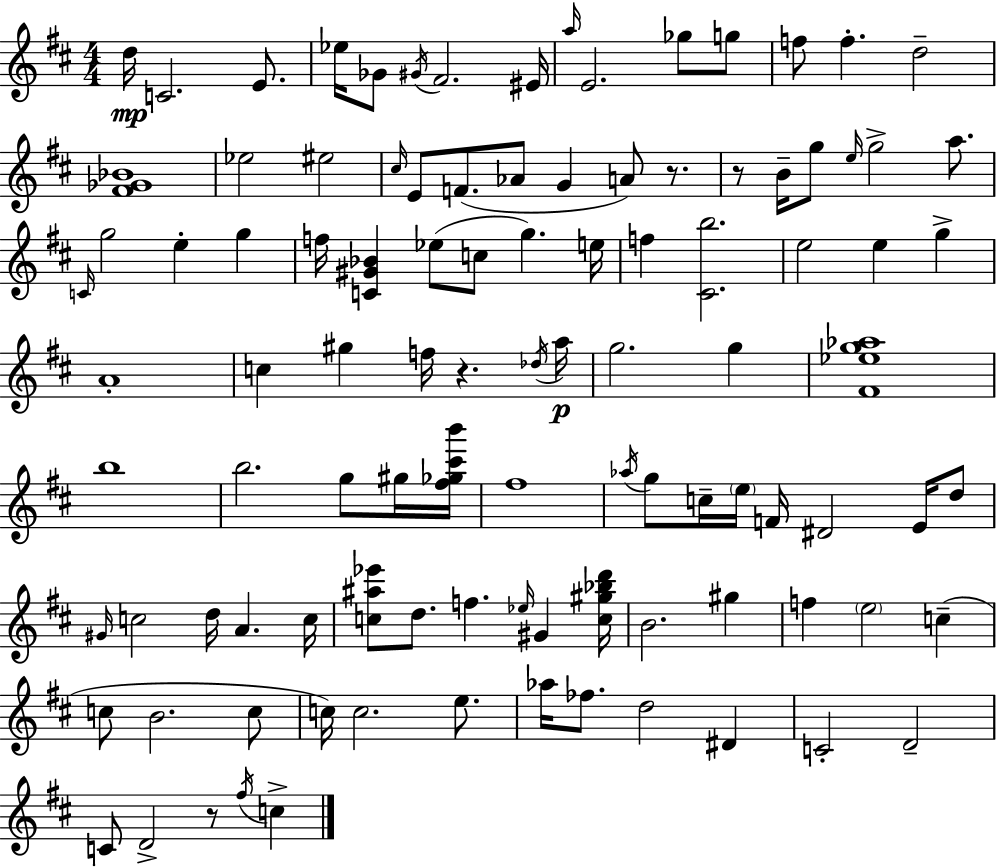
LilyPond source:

{
  \clef treble
  \numericTimeSignature
  \time 4/4
  \key d \major
  d''16\mp c'2. e'8. | ees''16 ges'8 \acciaccatura { gis'16 } fis'2. eis'16 | \grace { a''16 } e'2. ges''8 g''8 | f''8 f''4.-. d''2-- | \break <fis' ges' bes'>1 | ees''2 eis''2 | \grace { cis''16 } e'8 f'8.( aes'8 g'4 a'8) r8. | r8 b'16-- g''8 \grace { e''16 } g''2-> a''8. | \break \grace { c'16 } g''2 e''4-. g''4 | f''16 <c' gis' bes'>4 ees''8( c''8 g''4.) e''16 | f''4 <cis' b''>2. | e''2 e''4 g''4-> | \break a'1-. | c''4 gis''4 f''16 r4. \acciaccatura { des''16 }\p a''16 | g''2. g''4 | <fis' ees'' g'' aes''>1 | \break b''1 | b''2. g''8 gis''16 <fis'' ges'' cis''' b'''>16 | fis''1 | \acciaccatura { aes''16 } g''8 c''16-- \parenthesize e''16 f'16 dis'2 e'16 d''8 | \break \grace { gis'16 } c''2 d''16 a'4. c''16 | <c'' ais'' ees'''>8 d''8. f''4. \grace { ees''16 } gis'4 <c'' gis'' bes'' d'''>16 | b'2. gis''4 | f''4 \parenthesize e''2 c''4--( | \break c''8 b'2. c''8 | c''16) c''2. e''8. | aes''16 fes''8. d''2 dis'4 | c'2-. d'2-- | \break c'8 d'2-> r8 \acciaccatura { fis''16 } c''4-> | \bar "|."
}